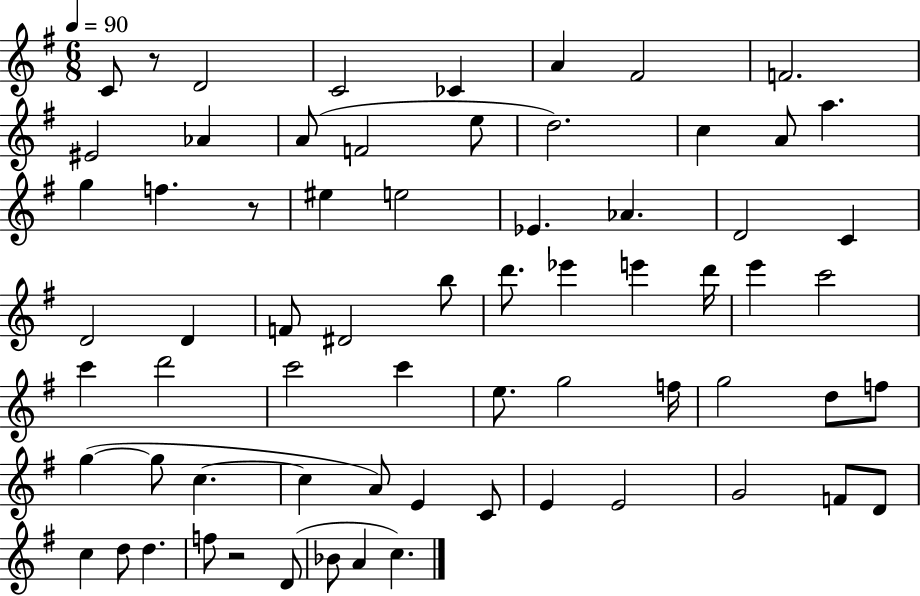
C4/e R/e D4/h C4/h Cb4/q A4/q F#4/h F4/h. E#4/h Ab4/q A4/e F4/h E5/e D5/h. C5/q A4/e A5/q. G5/q F5/q. R/e E#5/q E5/h Eb4/q. Ab4/q. D4/h C4/q D4/h D4/q F4/e D#4/h B5/e D6/e. Eb6/q E6/q D6/s E6/q C6/h C6/q D6/h C6/h C6/q E5/e. G5/h F5/s G5/h D5/e F5/e G5/q G5/e C5/q. C5/q A4/e E4/q C4/e E4/q E4/h G4/h F4/e D4/e C5/q D5/e D5/q. F5/e R/h D4/e Bb4/e A4/q C5/q.